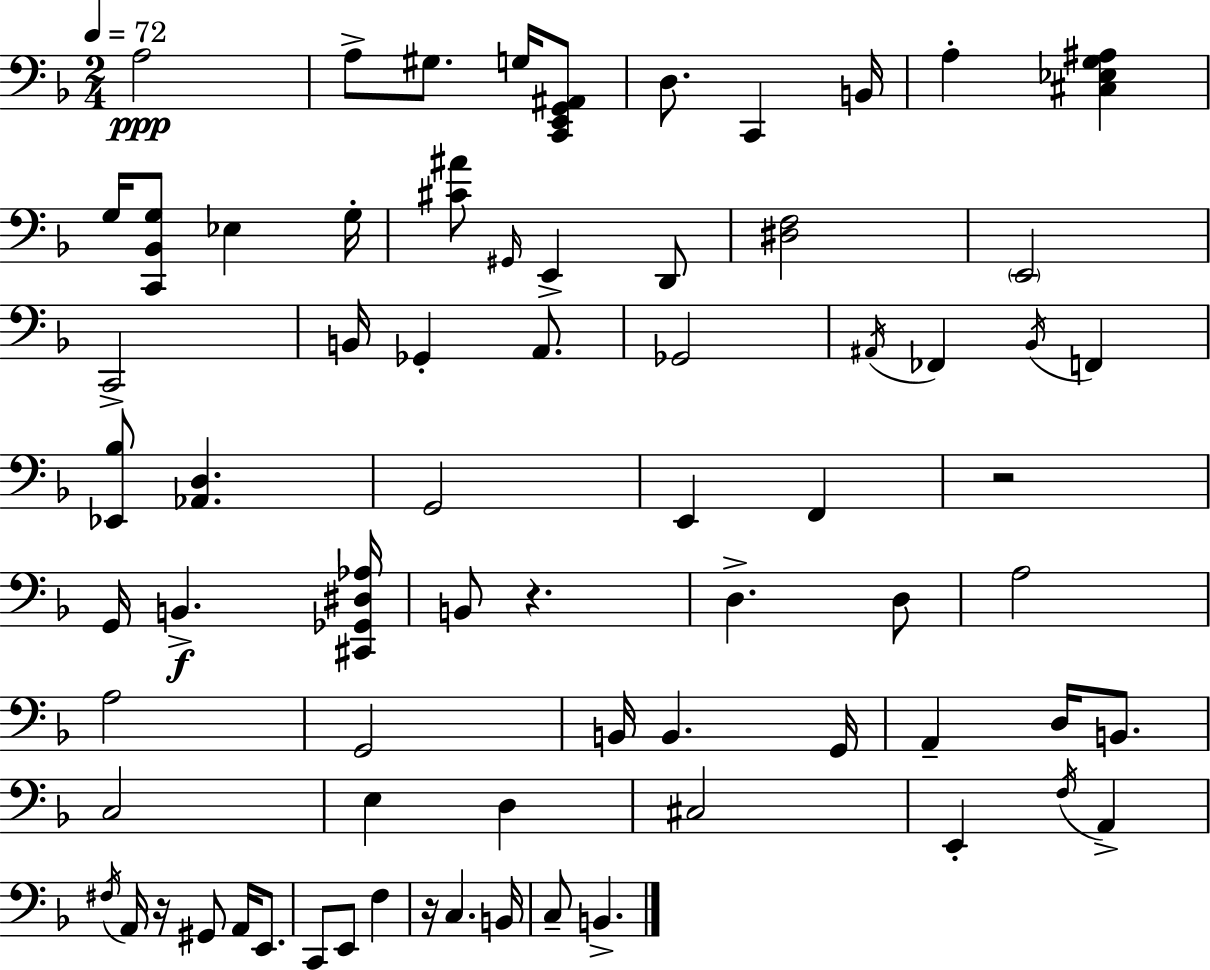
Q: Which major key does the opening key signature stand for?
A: F major